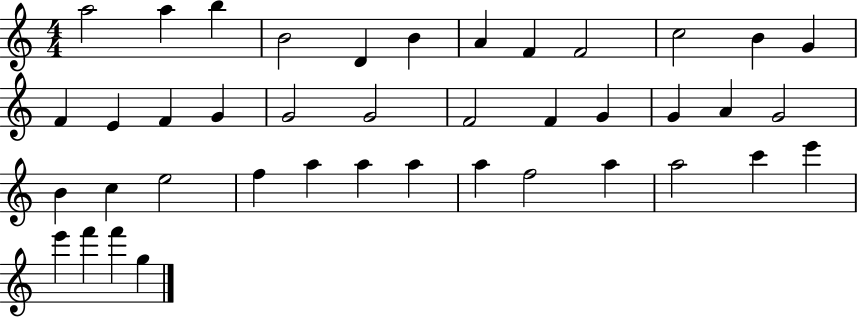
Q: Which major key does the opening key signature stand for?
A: C major